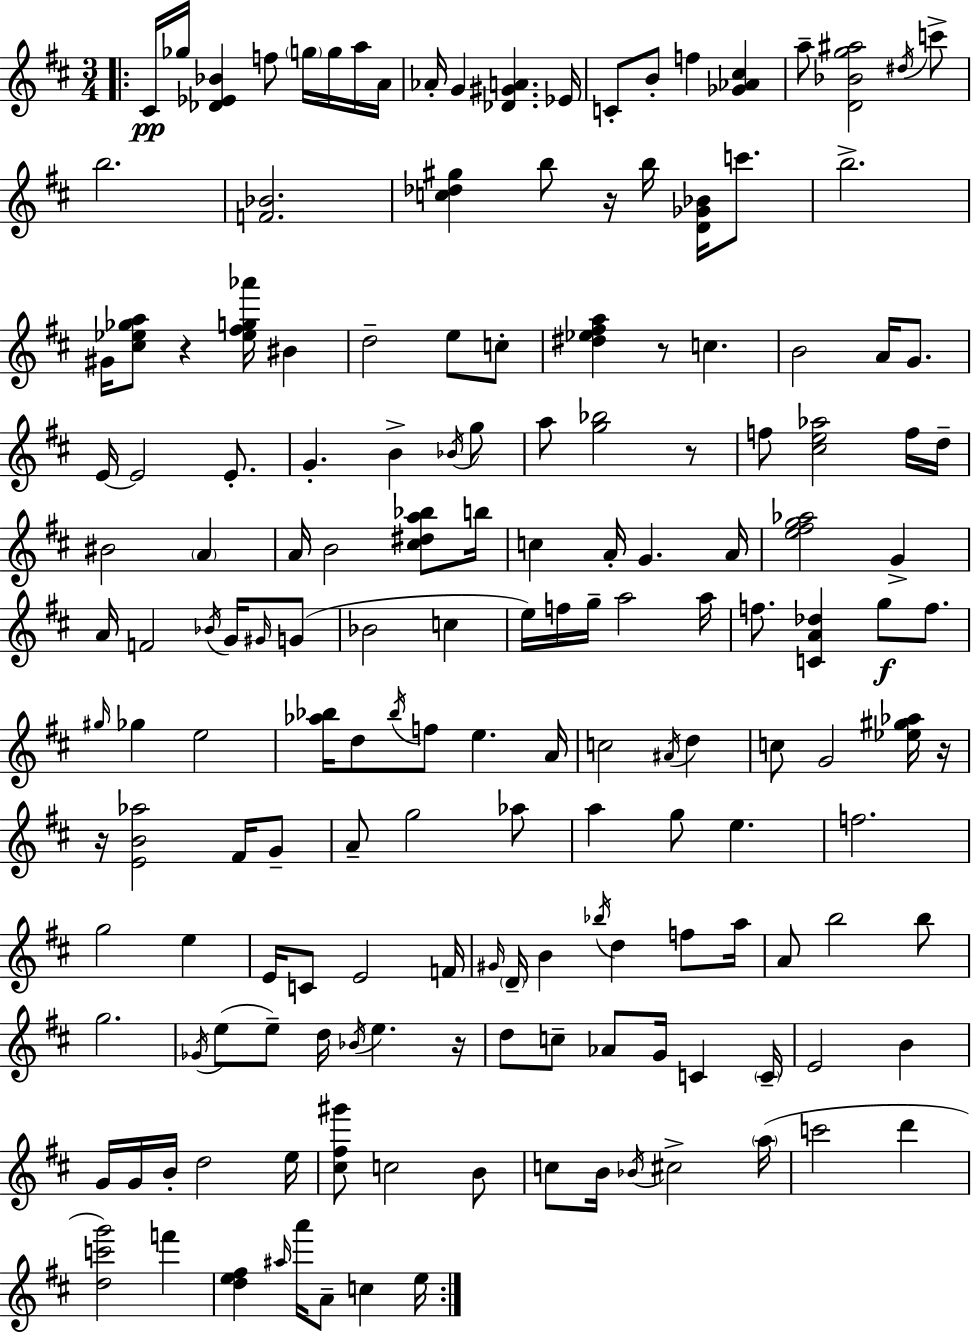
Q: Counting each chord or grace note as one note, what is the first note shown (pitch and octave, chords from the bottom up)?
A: C#4